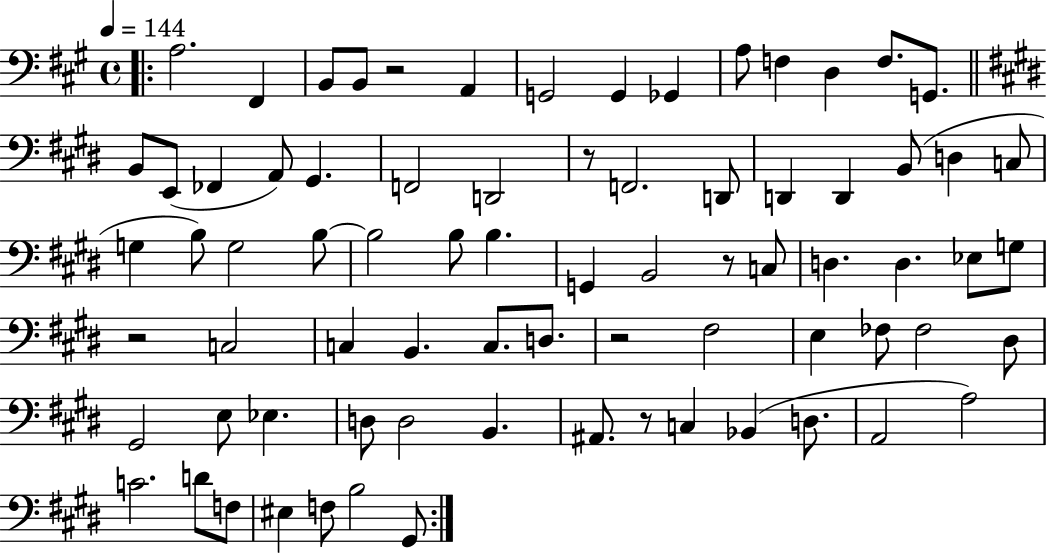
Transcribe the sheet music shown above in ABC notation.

X:1
T:
M:C
L:1/8
Q:1/4=144
K:A clef=bass
|: A,6 F,,2 | B,, B,, z4 A,,2 | =G,,4 =G,,2 _G,,2 | A, =F,2 D,2 =F,3/2 =G,,3/2 ||
K:E clef=bass
B,, (E,, _F,,2 A,,) G,,3 | =F,,4 =D,,4 | z =F,,6 =D,, | =D,,2 =D,,2 (B,, =D,2 =C, |
=G,2 B,) =G,4 B,- | B,4 B, B,3 | =G,,2 B,,4 z =C, | =D,3 =D,3 _E, =G, |
z4 =C,4 | =C,2 B,,3 =C,3/2 =D,3/2 | z4 F,4 | E,2 _F, _F,4 D, |
G,,4 E, _E,3 | =D, =D,4 B,,3 | ^A,,3/2 z =C,2 (_B,,2 =D,3/2 | A,,4 A,4) |
=C6 =D =F, | ^E,2 =F, B,4 G,, :|